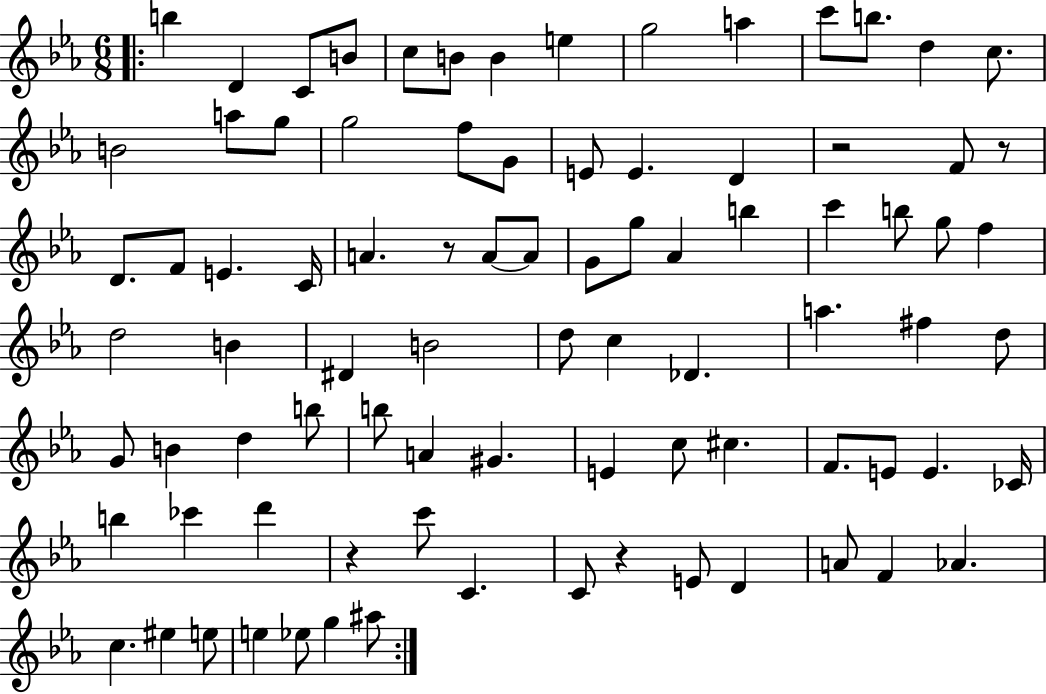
B5/q D4/q C4/e B4/e C5/e B4/e B4/q E5/q G5/h A5/q C6/e B5/e. D5/q C5/e. B4/h A5/e G5/e G5/h F5/e G4/e E4/e E4/q. D4/q R/h F4/e R/e D4/e. F4/e E4/q. C4/s A4/q. R/e A4/e A4/e G4/e G5/e Ab4/q B5/q C6/q B5/e G5/e F5/q D5/h B4/q D#4/q B4/h D5/e C5/q Db4/q. A5/q. F#5/q D5/e G4/e B4/q D5/q B5/e B5/e A4/q G#4/q. E4/q C5/e C#5/q. F4/e. E4/e E4/q. Cb4/s B5/q Cb6/q D6/q R/q C6/e C4/q. C4/e R/q E4/e D4/q A4/e F4/q Ab4/q. C5/q. E#5/q E5/e E5/q Eb5/e G5/q A#5/e